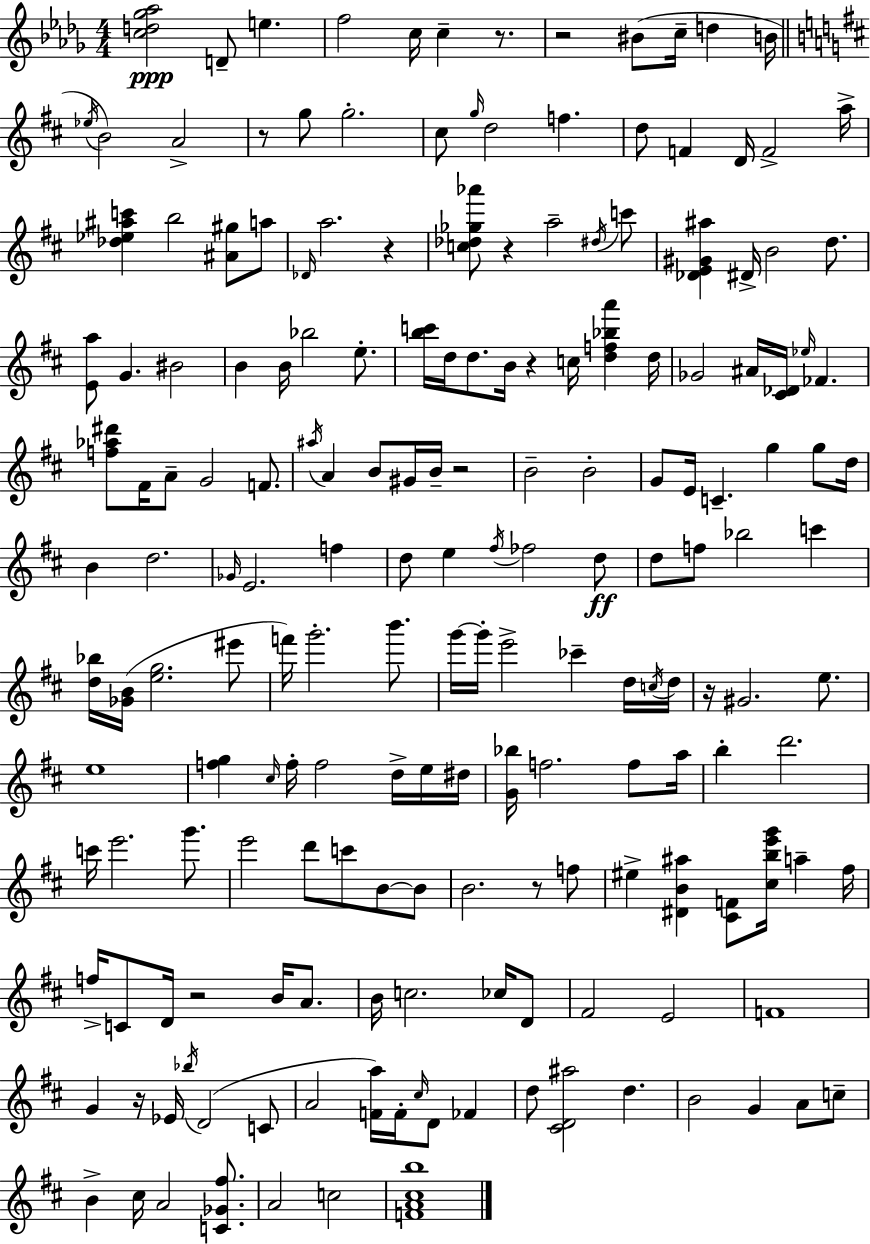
[C5,D5,Gb5,Ab5]/h D4/e E5/q. F5/h C5/s C5/q R/e. R/h B#4/e C5/s D5/q B4/s {Eb5/s} B4/h A4/h R/e G5/e G5/h. C#5/e {G5/s} D5/h F5/q. D5/e F4/q D4/s F4/h A5/s [Db5,Eb5,A#5,C6]/q B5/h [A#4,G#5]/e A5/e {Db4/s} A5/h. R/q [C5,Db5,Gb5,Ab6]/e R/q A5/h {D#5/s} C6/e [Db4,E4,G#4,A#5]/q D#4/s B4/h D5/e. [E4,A5]/e G4/q. B#4/h B4/q B4/s Bb5/h E5/e. [B5,C6]/s D5/s D5/e. B4/s R/q C5/s [D5,F5,Bb5,A6]/q D5/s Gb4/h A#4/s [C#4,Db4]/s {Eb5/s} Fb4/q. [F5,Ab5,D#6]/e F#4/s A4/e G4/h F4/e. {A#5/s} A4/q B4/e G#4/s B4/s R/h B4/h B4/h G4/e E4/s C4/q. G5/q G5/e D5/s B4/q D5/h. {Gb4/s} E4/h. F5/q D5/e E5/q {F#5/s} Fb5/h D5/e D5/e F5/e Bb5/h C6/q [D5,Bb5]/s [Gb4,B4]/s [E5,G5]/h. E#6/e F6/s G6/h. B6/e. G6/s G6/s E6/h Cb6/q D5/s {C5/s} D5/s R/s G#4/h. E5/e. E5/w [F5,G5]/q {C#5/s} F5/s F5/h D5/s E5/s D#5/s [G4,Bb5]/s F5/h. F5/e A5/s B5/q D6/h. C6/s E6/h. G6/e. E6/h D6/e C6/e B4/e B4/e B4/h. R/e F5/e E#5/q [D#4,B4,A#5]/q [C#4,F4]/e [C#5,B5,E6,G6]/s A5/q F#5/s F5/s C4/e D4/s R/h B4/s A4/e. B4/s C5/h. Cb5/s D4/e F#4/h E4/h F4/w G4/q R/s Eb4/s {Bb5/s} D4/h C4/e A4/h [F4,A5]/s F4/s {C#5/s} D4/e Fb4/q D5/e [C#4,D4,A#5]/h D5/q. B4/h G4/q A4/e C5/e B4/q C#5/s A4/h [C4,Gb4,F#5]/e. A4/h C5/h [F4,A4,C#5,B5]/w